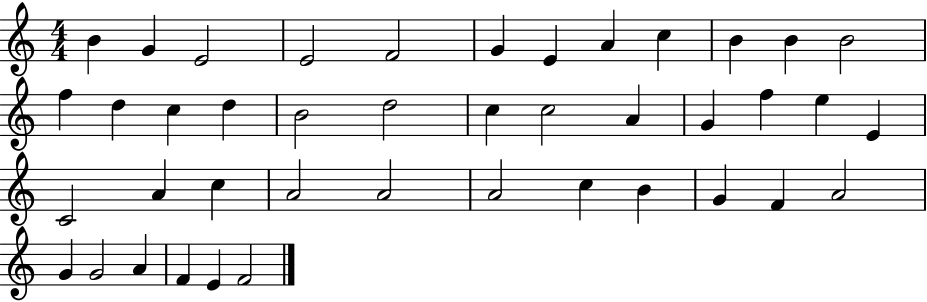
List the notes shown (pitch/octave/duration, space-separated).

B4/q G4/q E4/h E4/h F4/h G4/q E4/q A4/q C5/q B4/q B4/q B4/h F5/q D5/q C5/q D5/q B4/h D5/h C5/q C5/h A4/q G4/q F5/q E5/q E4/q C4/h A4/q C5/q A4/h A4/h A4/h C5/q B4/q G4/q F4/q A4/h G4/q G4/h A4/q F4/q E4/q F4/h